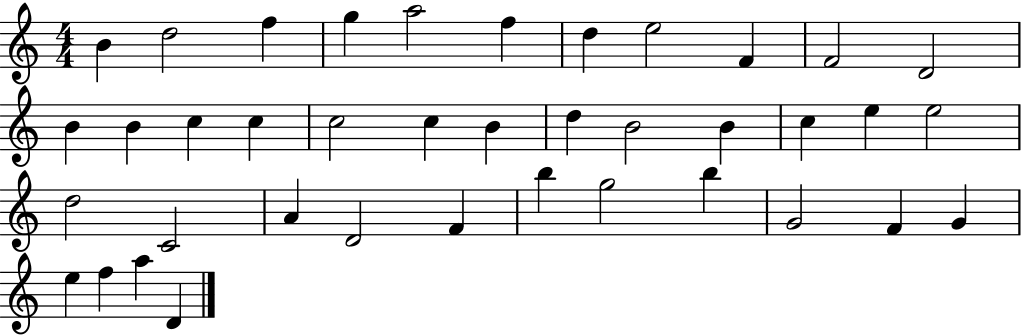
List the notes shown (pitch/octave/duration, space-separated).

B4/q D5/h F5/q G5/q A5/h F5/q D5/q E5/h F4/q F4/h D4/h B4/q B4/q C5/q C5/q C5/h C5/q B4/q D5/q B4/h B4/q C5/q E5/q E5/h D5/h C4/h A4/q D4/h F4/q B5/q G5/h B5/q G4/h F4/q G4/q E5/q F5/q A5/q D4/q